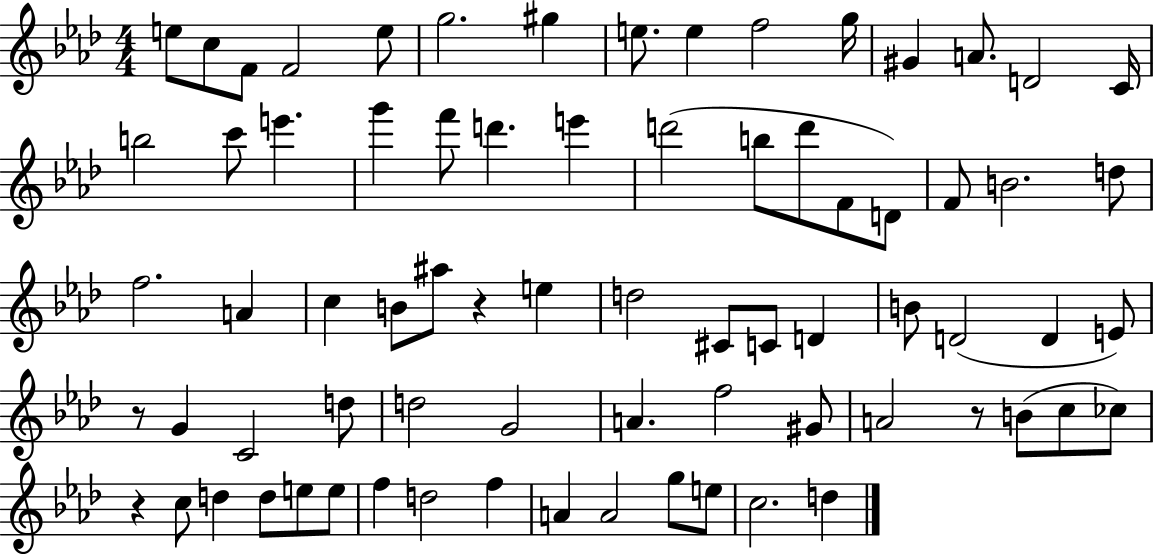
E5/e C5/e F4/e F4/h E5/e G5/h. G#5/q E5/e. E5/q F5/h G5/s G#4/q A4/e. D4/h C4/s B5/h C6/e E6/q. G6/q F6/e D6/q. E6/q D6/h B5/e D6/e F4/e D4/e F4/e B4/h. D5/e F5/h. A4/q C5/q B4/e A#5/e R/q E5/q D5/h C#4/e C4/e D4/q B4/e D4/h D4/q E4/e R/e G4/q C4/h D5/e D5/h G4/h A4/q. F5/h G#4/e A4/h R/e B4/e C5/e Cb5/e R/q C5/e D5/q D5/e E5/e E5/e F5/q D5/h F5/q A4/q A4/h G5/e E5/e C5/h. D5/q